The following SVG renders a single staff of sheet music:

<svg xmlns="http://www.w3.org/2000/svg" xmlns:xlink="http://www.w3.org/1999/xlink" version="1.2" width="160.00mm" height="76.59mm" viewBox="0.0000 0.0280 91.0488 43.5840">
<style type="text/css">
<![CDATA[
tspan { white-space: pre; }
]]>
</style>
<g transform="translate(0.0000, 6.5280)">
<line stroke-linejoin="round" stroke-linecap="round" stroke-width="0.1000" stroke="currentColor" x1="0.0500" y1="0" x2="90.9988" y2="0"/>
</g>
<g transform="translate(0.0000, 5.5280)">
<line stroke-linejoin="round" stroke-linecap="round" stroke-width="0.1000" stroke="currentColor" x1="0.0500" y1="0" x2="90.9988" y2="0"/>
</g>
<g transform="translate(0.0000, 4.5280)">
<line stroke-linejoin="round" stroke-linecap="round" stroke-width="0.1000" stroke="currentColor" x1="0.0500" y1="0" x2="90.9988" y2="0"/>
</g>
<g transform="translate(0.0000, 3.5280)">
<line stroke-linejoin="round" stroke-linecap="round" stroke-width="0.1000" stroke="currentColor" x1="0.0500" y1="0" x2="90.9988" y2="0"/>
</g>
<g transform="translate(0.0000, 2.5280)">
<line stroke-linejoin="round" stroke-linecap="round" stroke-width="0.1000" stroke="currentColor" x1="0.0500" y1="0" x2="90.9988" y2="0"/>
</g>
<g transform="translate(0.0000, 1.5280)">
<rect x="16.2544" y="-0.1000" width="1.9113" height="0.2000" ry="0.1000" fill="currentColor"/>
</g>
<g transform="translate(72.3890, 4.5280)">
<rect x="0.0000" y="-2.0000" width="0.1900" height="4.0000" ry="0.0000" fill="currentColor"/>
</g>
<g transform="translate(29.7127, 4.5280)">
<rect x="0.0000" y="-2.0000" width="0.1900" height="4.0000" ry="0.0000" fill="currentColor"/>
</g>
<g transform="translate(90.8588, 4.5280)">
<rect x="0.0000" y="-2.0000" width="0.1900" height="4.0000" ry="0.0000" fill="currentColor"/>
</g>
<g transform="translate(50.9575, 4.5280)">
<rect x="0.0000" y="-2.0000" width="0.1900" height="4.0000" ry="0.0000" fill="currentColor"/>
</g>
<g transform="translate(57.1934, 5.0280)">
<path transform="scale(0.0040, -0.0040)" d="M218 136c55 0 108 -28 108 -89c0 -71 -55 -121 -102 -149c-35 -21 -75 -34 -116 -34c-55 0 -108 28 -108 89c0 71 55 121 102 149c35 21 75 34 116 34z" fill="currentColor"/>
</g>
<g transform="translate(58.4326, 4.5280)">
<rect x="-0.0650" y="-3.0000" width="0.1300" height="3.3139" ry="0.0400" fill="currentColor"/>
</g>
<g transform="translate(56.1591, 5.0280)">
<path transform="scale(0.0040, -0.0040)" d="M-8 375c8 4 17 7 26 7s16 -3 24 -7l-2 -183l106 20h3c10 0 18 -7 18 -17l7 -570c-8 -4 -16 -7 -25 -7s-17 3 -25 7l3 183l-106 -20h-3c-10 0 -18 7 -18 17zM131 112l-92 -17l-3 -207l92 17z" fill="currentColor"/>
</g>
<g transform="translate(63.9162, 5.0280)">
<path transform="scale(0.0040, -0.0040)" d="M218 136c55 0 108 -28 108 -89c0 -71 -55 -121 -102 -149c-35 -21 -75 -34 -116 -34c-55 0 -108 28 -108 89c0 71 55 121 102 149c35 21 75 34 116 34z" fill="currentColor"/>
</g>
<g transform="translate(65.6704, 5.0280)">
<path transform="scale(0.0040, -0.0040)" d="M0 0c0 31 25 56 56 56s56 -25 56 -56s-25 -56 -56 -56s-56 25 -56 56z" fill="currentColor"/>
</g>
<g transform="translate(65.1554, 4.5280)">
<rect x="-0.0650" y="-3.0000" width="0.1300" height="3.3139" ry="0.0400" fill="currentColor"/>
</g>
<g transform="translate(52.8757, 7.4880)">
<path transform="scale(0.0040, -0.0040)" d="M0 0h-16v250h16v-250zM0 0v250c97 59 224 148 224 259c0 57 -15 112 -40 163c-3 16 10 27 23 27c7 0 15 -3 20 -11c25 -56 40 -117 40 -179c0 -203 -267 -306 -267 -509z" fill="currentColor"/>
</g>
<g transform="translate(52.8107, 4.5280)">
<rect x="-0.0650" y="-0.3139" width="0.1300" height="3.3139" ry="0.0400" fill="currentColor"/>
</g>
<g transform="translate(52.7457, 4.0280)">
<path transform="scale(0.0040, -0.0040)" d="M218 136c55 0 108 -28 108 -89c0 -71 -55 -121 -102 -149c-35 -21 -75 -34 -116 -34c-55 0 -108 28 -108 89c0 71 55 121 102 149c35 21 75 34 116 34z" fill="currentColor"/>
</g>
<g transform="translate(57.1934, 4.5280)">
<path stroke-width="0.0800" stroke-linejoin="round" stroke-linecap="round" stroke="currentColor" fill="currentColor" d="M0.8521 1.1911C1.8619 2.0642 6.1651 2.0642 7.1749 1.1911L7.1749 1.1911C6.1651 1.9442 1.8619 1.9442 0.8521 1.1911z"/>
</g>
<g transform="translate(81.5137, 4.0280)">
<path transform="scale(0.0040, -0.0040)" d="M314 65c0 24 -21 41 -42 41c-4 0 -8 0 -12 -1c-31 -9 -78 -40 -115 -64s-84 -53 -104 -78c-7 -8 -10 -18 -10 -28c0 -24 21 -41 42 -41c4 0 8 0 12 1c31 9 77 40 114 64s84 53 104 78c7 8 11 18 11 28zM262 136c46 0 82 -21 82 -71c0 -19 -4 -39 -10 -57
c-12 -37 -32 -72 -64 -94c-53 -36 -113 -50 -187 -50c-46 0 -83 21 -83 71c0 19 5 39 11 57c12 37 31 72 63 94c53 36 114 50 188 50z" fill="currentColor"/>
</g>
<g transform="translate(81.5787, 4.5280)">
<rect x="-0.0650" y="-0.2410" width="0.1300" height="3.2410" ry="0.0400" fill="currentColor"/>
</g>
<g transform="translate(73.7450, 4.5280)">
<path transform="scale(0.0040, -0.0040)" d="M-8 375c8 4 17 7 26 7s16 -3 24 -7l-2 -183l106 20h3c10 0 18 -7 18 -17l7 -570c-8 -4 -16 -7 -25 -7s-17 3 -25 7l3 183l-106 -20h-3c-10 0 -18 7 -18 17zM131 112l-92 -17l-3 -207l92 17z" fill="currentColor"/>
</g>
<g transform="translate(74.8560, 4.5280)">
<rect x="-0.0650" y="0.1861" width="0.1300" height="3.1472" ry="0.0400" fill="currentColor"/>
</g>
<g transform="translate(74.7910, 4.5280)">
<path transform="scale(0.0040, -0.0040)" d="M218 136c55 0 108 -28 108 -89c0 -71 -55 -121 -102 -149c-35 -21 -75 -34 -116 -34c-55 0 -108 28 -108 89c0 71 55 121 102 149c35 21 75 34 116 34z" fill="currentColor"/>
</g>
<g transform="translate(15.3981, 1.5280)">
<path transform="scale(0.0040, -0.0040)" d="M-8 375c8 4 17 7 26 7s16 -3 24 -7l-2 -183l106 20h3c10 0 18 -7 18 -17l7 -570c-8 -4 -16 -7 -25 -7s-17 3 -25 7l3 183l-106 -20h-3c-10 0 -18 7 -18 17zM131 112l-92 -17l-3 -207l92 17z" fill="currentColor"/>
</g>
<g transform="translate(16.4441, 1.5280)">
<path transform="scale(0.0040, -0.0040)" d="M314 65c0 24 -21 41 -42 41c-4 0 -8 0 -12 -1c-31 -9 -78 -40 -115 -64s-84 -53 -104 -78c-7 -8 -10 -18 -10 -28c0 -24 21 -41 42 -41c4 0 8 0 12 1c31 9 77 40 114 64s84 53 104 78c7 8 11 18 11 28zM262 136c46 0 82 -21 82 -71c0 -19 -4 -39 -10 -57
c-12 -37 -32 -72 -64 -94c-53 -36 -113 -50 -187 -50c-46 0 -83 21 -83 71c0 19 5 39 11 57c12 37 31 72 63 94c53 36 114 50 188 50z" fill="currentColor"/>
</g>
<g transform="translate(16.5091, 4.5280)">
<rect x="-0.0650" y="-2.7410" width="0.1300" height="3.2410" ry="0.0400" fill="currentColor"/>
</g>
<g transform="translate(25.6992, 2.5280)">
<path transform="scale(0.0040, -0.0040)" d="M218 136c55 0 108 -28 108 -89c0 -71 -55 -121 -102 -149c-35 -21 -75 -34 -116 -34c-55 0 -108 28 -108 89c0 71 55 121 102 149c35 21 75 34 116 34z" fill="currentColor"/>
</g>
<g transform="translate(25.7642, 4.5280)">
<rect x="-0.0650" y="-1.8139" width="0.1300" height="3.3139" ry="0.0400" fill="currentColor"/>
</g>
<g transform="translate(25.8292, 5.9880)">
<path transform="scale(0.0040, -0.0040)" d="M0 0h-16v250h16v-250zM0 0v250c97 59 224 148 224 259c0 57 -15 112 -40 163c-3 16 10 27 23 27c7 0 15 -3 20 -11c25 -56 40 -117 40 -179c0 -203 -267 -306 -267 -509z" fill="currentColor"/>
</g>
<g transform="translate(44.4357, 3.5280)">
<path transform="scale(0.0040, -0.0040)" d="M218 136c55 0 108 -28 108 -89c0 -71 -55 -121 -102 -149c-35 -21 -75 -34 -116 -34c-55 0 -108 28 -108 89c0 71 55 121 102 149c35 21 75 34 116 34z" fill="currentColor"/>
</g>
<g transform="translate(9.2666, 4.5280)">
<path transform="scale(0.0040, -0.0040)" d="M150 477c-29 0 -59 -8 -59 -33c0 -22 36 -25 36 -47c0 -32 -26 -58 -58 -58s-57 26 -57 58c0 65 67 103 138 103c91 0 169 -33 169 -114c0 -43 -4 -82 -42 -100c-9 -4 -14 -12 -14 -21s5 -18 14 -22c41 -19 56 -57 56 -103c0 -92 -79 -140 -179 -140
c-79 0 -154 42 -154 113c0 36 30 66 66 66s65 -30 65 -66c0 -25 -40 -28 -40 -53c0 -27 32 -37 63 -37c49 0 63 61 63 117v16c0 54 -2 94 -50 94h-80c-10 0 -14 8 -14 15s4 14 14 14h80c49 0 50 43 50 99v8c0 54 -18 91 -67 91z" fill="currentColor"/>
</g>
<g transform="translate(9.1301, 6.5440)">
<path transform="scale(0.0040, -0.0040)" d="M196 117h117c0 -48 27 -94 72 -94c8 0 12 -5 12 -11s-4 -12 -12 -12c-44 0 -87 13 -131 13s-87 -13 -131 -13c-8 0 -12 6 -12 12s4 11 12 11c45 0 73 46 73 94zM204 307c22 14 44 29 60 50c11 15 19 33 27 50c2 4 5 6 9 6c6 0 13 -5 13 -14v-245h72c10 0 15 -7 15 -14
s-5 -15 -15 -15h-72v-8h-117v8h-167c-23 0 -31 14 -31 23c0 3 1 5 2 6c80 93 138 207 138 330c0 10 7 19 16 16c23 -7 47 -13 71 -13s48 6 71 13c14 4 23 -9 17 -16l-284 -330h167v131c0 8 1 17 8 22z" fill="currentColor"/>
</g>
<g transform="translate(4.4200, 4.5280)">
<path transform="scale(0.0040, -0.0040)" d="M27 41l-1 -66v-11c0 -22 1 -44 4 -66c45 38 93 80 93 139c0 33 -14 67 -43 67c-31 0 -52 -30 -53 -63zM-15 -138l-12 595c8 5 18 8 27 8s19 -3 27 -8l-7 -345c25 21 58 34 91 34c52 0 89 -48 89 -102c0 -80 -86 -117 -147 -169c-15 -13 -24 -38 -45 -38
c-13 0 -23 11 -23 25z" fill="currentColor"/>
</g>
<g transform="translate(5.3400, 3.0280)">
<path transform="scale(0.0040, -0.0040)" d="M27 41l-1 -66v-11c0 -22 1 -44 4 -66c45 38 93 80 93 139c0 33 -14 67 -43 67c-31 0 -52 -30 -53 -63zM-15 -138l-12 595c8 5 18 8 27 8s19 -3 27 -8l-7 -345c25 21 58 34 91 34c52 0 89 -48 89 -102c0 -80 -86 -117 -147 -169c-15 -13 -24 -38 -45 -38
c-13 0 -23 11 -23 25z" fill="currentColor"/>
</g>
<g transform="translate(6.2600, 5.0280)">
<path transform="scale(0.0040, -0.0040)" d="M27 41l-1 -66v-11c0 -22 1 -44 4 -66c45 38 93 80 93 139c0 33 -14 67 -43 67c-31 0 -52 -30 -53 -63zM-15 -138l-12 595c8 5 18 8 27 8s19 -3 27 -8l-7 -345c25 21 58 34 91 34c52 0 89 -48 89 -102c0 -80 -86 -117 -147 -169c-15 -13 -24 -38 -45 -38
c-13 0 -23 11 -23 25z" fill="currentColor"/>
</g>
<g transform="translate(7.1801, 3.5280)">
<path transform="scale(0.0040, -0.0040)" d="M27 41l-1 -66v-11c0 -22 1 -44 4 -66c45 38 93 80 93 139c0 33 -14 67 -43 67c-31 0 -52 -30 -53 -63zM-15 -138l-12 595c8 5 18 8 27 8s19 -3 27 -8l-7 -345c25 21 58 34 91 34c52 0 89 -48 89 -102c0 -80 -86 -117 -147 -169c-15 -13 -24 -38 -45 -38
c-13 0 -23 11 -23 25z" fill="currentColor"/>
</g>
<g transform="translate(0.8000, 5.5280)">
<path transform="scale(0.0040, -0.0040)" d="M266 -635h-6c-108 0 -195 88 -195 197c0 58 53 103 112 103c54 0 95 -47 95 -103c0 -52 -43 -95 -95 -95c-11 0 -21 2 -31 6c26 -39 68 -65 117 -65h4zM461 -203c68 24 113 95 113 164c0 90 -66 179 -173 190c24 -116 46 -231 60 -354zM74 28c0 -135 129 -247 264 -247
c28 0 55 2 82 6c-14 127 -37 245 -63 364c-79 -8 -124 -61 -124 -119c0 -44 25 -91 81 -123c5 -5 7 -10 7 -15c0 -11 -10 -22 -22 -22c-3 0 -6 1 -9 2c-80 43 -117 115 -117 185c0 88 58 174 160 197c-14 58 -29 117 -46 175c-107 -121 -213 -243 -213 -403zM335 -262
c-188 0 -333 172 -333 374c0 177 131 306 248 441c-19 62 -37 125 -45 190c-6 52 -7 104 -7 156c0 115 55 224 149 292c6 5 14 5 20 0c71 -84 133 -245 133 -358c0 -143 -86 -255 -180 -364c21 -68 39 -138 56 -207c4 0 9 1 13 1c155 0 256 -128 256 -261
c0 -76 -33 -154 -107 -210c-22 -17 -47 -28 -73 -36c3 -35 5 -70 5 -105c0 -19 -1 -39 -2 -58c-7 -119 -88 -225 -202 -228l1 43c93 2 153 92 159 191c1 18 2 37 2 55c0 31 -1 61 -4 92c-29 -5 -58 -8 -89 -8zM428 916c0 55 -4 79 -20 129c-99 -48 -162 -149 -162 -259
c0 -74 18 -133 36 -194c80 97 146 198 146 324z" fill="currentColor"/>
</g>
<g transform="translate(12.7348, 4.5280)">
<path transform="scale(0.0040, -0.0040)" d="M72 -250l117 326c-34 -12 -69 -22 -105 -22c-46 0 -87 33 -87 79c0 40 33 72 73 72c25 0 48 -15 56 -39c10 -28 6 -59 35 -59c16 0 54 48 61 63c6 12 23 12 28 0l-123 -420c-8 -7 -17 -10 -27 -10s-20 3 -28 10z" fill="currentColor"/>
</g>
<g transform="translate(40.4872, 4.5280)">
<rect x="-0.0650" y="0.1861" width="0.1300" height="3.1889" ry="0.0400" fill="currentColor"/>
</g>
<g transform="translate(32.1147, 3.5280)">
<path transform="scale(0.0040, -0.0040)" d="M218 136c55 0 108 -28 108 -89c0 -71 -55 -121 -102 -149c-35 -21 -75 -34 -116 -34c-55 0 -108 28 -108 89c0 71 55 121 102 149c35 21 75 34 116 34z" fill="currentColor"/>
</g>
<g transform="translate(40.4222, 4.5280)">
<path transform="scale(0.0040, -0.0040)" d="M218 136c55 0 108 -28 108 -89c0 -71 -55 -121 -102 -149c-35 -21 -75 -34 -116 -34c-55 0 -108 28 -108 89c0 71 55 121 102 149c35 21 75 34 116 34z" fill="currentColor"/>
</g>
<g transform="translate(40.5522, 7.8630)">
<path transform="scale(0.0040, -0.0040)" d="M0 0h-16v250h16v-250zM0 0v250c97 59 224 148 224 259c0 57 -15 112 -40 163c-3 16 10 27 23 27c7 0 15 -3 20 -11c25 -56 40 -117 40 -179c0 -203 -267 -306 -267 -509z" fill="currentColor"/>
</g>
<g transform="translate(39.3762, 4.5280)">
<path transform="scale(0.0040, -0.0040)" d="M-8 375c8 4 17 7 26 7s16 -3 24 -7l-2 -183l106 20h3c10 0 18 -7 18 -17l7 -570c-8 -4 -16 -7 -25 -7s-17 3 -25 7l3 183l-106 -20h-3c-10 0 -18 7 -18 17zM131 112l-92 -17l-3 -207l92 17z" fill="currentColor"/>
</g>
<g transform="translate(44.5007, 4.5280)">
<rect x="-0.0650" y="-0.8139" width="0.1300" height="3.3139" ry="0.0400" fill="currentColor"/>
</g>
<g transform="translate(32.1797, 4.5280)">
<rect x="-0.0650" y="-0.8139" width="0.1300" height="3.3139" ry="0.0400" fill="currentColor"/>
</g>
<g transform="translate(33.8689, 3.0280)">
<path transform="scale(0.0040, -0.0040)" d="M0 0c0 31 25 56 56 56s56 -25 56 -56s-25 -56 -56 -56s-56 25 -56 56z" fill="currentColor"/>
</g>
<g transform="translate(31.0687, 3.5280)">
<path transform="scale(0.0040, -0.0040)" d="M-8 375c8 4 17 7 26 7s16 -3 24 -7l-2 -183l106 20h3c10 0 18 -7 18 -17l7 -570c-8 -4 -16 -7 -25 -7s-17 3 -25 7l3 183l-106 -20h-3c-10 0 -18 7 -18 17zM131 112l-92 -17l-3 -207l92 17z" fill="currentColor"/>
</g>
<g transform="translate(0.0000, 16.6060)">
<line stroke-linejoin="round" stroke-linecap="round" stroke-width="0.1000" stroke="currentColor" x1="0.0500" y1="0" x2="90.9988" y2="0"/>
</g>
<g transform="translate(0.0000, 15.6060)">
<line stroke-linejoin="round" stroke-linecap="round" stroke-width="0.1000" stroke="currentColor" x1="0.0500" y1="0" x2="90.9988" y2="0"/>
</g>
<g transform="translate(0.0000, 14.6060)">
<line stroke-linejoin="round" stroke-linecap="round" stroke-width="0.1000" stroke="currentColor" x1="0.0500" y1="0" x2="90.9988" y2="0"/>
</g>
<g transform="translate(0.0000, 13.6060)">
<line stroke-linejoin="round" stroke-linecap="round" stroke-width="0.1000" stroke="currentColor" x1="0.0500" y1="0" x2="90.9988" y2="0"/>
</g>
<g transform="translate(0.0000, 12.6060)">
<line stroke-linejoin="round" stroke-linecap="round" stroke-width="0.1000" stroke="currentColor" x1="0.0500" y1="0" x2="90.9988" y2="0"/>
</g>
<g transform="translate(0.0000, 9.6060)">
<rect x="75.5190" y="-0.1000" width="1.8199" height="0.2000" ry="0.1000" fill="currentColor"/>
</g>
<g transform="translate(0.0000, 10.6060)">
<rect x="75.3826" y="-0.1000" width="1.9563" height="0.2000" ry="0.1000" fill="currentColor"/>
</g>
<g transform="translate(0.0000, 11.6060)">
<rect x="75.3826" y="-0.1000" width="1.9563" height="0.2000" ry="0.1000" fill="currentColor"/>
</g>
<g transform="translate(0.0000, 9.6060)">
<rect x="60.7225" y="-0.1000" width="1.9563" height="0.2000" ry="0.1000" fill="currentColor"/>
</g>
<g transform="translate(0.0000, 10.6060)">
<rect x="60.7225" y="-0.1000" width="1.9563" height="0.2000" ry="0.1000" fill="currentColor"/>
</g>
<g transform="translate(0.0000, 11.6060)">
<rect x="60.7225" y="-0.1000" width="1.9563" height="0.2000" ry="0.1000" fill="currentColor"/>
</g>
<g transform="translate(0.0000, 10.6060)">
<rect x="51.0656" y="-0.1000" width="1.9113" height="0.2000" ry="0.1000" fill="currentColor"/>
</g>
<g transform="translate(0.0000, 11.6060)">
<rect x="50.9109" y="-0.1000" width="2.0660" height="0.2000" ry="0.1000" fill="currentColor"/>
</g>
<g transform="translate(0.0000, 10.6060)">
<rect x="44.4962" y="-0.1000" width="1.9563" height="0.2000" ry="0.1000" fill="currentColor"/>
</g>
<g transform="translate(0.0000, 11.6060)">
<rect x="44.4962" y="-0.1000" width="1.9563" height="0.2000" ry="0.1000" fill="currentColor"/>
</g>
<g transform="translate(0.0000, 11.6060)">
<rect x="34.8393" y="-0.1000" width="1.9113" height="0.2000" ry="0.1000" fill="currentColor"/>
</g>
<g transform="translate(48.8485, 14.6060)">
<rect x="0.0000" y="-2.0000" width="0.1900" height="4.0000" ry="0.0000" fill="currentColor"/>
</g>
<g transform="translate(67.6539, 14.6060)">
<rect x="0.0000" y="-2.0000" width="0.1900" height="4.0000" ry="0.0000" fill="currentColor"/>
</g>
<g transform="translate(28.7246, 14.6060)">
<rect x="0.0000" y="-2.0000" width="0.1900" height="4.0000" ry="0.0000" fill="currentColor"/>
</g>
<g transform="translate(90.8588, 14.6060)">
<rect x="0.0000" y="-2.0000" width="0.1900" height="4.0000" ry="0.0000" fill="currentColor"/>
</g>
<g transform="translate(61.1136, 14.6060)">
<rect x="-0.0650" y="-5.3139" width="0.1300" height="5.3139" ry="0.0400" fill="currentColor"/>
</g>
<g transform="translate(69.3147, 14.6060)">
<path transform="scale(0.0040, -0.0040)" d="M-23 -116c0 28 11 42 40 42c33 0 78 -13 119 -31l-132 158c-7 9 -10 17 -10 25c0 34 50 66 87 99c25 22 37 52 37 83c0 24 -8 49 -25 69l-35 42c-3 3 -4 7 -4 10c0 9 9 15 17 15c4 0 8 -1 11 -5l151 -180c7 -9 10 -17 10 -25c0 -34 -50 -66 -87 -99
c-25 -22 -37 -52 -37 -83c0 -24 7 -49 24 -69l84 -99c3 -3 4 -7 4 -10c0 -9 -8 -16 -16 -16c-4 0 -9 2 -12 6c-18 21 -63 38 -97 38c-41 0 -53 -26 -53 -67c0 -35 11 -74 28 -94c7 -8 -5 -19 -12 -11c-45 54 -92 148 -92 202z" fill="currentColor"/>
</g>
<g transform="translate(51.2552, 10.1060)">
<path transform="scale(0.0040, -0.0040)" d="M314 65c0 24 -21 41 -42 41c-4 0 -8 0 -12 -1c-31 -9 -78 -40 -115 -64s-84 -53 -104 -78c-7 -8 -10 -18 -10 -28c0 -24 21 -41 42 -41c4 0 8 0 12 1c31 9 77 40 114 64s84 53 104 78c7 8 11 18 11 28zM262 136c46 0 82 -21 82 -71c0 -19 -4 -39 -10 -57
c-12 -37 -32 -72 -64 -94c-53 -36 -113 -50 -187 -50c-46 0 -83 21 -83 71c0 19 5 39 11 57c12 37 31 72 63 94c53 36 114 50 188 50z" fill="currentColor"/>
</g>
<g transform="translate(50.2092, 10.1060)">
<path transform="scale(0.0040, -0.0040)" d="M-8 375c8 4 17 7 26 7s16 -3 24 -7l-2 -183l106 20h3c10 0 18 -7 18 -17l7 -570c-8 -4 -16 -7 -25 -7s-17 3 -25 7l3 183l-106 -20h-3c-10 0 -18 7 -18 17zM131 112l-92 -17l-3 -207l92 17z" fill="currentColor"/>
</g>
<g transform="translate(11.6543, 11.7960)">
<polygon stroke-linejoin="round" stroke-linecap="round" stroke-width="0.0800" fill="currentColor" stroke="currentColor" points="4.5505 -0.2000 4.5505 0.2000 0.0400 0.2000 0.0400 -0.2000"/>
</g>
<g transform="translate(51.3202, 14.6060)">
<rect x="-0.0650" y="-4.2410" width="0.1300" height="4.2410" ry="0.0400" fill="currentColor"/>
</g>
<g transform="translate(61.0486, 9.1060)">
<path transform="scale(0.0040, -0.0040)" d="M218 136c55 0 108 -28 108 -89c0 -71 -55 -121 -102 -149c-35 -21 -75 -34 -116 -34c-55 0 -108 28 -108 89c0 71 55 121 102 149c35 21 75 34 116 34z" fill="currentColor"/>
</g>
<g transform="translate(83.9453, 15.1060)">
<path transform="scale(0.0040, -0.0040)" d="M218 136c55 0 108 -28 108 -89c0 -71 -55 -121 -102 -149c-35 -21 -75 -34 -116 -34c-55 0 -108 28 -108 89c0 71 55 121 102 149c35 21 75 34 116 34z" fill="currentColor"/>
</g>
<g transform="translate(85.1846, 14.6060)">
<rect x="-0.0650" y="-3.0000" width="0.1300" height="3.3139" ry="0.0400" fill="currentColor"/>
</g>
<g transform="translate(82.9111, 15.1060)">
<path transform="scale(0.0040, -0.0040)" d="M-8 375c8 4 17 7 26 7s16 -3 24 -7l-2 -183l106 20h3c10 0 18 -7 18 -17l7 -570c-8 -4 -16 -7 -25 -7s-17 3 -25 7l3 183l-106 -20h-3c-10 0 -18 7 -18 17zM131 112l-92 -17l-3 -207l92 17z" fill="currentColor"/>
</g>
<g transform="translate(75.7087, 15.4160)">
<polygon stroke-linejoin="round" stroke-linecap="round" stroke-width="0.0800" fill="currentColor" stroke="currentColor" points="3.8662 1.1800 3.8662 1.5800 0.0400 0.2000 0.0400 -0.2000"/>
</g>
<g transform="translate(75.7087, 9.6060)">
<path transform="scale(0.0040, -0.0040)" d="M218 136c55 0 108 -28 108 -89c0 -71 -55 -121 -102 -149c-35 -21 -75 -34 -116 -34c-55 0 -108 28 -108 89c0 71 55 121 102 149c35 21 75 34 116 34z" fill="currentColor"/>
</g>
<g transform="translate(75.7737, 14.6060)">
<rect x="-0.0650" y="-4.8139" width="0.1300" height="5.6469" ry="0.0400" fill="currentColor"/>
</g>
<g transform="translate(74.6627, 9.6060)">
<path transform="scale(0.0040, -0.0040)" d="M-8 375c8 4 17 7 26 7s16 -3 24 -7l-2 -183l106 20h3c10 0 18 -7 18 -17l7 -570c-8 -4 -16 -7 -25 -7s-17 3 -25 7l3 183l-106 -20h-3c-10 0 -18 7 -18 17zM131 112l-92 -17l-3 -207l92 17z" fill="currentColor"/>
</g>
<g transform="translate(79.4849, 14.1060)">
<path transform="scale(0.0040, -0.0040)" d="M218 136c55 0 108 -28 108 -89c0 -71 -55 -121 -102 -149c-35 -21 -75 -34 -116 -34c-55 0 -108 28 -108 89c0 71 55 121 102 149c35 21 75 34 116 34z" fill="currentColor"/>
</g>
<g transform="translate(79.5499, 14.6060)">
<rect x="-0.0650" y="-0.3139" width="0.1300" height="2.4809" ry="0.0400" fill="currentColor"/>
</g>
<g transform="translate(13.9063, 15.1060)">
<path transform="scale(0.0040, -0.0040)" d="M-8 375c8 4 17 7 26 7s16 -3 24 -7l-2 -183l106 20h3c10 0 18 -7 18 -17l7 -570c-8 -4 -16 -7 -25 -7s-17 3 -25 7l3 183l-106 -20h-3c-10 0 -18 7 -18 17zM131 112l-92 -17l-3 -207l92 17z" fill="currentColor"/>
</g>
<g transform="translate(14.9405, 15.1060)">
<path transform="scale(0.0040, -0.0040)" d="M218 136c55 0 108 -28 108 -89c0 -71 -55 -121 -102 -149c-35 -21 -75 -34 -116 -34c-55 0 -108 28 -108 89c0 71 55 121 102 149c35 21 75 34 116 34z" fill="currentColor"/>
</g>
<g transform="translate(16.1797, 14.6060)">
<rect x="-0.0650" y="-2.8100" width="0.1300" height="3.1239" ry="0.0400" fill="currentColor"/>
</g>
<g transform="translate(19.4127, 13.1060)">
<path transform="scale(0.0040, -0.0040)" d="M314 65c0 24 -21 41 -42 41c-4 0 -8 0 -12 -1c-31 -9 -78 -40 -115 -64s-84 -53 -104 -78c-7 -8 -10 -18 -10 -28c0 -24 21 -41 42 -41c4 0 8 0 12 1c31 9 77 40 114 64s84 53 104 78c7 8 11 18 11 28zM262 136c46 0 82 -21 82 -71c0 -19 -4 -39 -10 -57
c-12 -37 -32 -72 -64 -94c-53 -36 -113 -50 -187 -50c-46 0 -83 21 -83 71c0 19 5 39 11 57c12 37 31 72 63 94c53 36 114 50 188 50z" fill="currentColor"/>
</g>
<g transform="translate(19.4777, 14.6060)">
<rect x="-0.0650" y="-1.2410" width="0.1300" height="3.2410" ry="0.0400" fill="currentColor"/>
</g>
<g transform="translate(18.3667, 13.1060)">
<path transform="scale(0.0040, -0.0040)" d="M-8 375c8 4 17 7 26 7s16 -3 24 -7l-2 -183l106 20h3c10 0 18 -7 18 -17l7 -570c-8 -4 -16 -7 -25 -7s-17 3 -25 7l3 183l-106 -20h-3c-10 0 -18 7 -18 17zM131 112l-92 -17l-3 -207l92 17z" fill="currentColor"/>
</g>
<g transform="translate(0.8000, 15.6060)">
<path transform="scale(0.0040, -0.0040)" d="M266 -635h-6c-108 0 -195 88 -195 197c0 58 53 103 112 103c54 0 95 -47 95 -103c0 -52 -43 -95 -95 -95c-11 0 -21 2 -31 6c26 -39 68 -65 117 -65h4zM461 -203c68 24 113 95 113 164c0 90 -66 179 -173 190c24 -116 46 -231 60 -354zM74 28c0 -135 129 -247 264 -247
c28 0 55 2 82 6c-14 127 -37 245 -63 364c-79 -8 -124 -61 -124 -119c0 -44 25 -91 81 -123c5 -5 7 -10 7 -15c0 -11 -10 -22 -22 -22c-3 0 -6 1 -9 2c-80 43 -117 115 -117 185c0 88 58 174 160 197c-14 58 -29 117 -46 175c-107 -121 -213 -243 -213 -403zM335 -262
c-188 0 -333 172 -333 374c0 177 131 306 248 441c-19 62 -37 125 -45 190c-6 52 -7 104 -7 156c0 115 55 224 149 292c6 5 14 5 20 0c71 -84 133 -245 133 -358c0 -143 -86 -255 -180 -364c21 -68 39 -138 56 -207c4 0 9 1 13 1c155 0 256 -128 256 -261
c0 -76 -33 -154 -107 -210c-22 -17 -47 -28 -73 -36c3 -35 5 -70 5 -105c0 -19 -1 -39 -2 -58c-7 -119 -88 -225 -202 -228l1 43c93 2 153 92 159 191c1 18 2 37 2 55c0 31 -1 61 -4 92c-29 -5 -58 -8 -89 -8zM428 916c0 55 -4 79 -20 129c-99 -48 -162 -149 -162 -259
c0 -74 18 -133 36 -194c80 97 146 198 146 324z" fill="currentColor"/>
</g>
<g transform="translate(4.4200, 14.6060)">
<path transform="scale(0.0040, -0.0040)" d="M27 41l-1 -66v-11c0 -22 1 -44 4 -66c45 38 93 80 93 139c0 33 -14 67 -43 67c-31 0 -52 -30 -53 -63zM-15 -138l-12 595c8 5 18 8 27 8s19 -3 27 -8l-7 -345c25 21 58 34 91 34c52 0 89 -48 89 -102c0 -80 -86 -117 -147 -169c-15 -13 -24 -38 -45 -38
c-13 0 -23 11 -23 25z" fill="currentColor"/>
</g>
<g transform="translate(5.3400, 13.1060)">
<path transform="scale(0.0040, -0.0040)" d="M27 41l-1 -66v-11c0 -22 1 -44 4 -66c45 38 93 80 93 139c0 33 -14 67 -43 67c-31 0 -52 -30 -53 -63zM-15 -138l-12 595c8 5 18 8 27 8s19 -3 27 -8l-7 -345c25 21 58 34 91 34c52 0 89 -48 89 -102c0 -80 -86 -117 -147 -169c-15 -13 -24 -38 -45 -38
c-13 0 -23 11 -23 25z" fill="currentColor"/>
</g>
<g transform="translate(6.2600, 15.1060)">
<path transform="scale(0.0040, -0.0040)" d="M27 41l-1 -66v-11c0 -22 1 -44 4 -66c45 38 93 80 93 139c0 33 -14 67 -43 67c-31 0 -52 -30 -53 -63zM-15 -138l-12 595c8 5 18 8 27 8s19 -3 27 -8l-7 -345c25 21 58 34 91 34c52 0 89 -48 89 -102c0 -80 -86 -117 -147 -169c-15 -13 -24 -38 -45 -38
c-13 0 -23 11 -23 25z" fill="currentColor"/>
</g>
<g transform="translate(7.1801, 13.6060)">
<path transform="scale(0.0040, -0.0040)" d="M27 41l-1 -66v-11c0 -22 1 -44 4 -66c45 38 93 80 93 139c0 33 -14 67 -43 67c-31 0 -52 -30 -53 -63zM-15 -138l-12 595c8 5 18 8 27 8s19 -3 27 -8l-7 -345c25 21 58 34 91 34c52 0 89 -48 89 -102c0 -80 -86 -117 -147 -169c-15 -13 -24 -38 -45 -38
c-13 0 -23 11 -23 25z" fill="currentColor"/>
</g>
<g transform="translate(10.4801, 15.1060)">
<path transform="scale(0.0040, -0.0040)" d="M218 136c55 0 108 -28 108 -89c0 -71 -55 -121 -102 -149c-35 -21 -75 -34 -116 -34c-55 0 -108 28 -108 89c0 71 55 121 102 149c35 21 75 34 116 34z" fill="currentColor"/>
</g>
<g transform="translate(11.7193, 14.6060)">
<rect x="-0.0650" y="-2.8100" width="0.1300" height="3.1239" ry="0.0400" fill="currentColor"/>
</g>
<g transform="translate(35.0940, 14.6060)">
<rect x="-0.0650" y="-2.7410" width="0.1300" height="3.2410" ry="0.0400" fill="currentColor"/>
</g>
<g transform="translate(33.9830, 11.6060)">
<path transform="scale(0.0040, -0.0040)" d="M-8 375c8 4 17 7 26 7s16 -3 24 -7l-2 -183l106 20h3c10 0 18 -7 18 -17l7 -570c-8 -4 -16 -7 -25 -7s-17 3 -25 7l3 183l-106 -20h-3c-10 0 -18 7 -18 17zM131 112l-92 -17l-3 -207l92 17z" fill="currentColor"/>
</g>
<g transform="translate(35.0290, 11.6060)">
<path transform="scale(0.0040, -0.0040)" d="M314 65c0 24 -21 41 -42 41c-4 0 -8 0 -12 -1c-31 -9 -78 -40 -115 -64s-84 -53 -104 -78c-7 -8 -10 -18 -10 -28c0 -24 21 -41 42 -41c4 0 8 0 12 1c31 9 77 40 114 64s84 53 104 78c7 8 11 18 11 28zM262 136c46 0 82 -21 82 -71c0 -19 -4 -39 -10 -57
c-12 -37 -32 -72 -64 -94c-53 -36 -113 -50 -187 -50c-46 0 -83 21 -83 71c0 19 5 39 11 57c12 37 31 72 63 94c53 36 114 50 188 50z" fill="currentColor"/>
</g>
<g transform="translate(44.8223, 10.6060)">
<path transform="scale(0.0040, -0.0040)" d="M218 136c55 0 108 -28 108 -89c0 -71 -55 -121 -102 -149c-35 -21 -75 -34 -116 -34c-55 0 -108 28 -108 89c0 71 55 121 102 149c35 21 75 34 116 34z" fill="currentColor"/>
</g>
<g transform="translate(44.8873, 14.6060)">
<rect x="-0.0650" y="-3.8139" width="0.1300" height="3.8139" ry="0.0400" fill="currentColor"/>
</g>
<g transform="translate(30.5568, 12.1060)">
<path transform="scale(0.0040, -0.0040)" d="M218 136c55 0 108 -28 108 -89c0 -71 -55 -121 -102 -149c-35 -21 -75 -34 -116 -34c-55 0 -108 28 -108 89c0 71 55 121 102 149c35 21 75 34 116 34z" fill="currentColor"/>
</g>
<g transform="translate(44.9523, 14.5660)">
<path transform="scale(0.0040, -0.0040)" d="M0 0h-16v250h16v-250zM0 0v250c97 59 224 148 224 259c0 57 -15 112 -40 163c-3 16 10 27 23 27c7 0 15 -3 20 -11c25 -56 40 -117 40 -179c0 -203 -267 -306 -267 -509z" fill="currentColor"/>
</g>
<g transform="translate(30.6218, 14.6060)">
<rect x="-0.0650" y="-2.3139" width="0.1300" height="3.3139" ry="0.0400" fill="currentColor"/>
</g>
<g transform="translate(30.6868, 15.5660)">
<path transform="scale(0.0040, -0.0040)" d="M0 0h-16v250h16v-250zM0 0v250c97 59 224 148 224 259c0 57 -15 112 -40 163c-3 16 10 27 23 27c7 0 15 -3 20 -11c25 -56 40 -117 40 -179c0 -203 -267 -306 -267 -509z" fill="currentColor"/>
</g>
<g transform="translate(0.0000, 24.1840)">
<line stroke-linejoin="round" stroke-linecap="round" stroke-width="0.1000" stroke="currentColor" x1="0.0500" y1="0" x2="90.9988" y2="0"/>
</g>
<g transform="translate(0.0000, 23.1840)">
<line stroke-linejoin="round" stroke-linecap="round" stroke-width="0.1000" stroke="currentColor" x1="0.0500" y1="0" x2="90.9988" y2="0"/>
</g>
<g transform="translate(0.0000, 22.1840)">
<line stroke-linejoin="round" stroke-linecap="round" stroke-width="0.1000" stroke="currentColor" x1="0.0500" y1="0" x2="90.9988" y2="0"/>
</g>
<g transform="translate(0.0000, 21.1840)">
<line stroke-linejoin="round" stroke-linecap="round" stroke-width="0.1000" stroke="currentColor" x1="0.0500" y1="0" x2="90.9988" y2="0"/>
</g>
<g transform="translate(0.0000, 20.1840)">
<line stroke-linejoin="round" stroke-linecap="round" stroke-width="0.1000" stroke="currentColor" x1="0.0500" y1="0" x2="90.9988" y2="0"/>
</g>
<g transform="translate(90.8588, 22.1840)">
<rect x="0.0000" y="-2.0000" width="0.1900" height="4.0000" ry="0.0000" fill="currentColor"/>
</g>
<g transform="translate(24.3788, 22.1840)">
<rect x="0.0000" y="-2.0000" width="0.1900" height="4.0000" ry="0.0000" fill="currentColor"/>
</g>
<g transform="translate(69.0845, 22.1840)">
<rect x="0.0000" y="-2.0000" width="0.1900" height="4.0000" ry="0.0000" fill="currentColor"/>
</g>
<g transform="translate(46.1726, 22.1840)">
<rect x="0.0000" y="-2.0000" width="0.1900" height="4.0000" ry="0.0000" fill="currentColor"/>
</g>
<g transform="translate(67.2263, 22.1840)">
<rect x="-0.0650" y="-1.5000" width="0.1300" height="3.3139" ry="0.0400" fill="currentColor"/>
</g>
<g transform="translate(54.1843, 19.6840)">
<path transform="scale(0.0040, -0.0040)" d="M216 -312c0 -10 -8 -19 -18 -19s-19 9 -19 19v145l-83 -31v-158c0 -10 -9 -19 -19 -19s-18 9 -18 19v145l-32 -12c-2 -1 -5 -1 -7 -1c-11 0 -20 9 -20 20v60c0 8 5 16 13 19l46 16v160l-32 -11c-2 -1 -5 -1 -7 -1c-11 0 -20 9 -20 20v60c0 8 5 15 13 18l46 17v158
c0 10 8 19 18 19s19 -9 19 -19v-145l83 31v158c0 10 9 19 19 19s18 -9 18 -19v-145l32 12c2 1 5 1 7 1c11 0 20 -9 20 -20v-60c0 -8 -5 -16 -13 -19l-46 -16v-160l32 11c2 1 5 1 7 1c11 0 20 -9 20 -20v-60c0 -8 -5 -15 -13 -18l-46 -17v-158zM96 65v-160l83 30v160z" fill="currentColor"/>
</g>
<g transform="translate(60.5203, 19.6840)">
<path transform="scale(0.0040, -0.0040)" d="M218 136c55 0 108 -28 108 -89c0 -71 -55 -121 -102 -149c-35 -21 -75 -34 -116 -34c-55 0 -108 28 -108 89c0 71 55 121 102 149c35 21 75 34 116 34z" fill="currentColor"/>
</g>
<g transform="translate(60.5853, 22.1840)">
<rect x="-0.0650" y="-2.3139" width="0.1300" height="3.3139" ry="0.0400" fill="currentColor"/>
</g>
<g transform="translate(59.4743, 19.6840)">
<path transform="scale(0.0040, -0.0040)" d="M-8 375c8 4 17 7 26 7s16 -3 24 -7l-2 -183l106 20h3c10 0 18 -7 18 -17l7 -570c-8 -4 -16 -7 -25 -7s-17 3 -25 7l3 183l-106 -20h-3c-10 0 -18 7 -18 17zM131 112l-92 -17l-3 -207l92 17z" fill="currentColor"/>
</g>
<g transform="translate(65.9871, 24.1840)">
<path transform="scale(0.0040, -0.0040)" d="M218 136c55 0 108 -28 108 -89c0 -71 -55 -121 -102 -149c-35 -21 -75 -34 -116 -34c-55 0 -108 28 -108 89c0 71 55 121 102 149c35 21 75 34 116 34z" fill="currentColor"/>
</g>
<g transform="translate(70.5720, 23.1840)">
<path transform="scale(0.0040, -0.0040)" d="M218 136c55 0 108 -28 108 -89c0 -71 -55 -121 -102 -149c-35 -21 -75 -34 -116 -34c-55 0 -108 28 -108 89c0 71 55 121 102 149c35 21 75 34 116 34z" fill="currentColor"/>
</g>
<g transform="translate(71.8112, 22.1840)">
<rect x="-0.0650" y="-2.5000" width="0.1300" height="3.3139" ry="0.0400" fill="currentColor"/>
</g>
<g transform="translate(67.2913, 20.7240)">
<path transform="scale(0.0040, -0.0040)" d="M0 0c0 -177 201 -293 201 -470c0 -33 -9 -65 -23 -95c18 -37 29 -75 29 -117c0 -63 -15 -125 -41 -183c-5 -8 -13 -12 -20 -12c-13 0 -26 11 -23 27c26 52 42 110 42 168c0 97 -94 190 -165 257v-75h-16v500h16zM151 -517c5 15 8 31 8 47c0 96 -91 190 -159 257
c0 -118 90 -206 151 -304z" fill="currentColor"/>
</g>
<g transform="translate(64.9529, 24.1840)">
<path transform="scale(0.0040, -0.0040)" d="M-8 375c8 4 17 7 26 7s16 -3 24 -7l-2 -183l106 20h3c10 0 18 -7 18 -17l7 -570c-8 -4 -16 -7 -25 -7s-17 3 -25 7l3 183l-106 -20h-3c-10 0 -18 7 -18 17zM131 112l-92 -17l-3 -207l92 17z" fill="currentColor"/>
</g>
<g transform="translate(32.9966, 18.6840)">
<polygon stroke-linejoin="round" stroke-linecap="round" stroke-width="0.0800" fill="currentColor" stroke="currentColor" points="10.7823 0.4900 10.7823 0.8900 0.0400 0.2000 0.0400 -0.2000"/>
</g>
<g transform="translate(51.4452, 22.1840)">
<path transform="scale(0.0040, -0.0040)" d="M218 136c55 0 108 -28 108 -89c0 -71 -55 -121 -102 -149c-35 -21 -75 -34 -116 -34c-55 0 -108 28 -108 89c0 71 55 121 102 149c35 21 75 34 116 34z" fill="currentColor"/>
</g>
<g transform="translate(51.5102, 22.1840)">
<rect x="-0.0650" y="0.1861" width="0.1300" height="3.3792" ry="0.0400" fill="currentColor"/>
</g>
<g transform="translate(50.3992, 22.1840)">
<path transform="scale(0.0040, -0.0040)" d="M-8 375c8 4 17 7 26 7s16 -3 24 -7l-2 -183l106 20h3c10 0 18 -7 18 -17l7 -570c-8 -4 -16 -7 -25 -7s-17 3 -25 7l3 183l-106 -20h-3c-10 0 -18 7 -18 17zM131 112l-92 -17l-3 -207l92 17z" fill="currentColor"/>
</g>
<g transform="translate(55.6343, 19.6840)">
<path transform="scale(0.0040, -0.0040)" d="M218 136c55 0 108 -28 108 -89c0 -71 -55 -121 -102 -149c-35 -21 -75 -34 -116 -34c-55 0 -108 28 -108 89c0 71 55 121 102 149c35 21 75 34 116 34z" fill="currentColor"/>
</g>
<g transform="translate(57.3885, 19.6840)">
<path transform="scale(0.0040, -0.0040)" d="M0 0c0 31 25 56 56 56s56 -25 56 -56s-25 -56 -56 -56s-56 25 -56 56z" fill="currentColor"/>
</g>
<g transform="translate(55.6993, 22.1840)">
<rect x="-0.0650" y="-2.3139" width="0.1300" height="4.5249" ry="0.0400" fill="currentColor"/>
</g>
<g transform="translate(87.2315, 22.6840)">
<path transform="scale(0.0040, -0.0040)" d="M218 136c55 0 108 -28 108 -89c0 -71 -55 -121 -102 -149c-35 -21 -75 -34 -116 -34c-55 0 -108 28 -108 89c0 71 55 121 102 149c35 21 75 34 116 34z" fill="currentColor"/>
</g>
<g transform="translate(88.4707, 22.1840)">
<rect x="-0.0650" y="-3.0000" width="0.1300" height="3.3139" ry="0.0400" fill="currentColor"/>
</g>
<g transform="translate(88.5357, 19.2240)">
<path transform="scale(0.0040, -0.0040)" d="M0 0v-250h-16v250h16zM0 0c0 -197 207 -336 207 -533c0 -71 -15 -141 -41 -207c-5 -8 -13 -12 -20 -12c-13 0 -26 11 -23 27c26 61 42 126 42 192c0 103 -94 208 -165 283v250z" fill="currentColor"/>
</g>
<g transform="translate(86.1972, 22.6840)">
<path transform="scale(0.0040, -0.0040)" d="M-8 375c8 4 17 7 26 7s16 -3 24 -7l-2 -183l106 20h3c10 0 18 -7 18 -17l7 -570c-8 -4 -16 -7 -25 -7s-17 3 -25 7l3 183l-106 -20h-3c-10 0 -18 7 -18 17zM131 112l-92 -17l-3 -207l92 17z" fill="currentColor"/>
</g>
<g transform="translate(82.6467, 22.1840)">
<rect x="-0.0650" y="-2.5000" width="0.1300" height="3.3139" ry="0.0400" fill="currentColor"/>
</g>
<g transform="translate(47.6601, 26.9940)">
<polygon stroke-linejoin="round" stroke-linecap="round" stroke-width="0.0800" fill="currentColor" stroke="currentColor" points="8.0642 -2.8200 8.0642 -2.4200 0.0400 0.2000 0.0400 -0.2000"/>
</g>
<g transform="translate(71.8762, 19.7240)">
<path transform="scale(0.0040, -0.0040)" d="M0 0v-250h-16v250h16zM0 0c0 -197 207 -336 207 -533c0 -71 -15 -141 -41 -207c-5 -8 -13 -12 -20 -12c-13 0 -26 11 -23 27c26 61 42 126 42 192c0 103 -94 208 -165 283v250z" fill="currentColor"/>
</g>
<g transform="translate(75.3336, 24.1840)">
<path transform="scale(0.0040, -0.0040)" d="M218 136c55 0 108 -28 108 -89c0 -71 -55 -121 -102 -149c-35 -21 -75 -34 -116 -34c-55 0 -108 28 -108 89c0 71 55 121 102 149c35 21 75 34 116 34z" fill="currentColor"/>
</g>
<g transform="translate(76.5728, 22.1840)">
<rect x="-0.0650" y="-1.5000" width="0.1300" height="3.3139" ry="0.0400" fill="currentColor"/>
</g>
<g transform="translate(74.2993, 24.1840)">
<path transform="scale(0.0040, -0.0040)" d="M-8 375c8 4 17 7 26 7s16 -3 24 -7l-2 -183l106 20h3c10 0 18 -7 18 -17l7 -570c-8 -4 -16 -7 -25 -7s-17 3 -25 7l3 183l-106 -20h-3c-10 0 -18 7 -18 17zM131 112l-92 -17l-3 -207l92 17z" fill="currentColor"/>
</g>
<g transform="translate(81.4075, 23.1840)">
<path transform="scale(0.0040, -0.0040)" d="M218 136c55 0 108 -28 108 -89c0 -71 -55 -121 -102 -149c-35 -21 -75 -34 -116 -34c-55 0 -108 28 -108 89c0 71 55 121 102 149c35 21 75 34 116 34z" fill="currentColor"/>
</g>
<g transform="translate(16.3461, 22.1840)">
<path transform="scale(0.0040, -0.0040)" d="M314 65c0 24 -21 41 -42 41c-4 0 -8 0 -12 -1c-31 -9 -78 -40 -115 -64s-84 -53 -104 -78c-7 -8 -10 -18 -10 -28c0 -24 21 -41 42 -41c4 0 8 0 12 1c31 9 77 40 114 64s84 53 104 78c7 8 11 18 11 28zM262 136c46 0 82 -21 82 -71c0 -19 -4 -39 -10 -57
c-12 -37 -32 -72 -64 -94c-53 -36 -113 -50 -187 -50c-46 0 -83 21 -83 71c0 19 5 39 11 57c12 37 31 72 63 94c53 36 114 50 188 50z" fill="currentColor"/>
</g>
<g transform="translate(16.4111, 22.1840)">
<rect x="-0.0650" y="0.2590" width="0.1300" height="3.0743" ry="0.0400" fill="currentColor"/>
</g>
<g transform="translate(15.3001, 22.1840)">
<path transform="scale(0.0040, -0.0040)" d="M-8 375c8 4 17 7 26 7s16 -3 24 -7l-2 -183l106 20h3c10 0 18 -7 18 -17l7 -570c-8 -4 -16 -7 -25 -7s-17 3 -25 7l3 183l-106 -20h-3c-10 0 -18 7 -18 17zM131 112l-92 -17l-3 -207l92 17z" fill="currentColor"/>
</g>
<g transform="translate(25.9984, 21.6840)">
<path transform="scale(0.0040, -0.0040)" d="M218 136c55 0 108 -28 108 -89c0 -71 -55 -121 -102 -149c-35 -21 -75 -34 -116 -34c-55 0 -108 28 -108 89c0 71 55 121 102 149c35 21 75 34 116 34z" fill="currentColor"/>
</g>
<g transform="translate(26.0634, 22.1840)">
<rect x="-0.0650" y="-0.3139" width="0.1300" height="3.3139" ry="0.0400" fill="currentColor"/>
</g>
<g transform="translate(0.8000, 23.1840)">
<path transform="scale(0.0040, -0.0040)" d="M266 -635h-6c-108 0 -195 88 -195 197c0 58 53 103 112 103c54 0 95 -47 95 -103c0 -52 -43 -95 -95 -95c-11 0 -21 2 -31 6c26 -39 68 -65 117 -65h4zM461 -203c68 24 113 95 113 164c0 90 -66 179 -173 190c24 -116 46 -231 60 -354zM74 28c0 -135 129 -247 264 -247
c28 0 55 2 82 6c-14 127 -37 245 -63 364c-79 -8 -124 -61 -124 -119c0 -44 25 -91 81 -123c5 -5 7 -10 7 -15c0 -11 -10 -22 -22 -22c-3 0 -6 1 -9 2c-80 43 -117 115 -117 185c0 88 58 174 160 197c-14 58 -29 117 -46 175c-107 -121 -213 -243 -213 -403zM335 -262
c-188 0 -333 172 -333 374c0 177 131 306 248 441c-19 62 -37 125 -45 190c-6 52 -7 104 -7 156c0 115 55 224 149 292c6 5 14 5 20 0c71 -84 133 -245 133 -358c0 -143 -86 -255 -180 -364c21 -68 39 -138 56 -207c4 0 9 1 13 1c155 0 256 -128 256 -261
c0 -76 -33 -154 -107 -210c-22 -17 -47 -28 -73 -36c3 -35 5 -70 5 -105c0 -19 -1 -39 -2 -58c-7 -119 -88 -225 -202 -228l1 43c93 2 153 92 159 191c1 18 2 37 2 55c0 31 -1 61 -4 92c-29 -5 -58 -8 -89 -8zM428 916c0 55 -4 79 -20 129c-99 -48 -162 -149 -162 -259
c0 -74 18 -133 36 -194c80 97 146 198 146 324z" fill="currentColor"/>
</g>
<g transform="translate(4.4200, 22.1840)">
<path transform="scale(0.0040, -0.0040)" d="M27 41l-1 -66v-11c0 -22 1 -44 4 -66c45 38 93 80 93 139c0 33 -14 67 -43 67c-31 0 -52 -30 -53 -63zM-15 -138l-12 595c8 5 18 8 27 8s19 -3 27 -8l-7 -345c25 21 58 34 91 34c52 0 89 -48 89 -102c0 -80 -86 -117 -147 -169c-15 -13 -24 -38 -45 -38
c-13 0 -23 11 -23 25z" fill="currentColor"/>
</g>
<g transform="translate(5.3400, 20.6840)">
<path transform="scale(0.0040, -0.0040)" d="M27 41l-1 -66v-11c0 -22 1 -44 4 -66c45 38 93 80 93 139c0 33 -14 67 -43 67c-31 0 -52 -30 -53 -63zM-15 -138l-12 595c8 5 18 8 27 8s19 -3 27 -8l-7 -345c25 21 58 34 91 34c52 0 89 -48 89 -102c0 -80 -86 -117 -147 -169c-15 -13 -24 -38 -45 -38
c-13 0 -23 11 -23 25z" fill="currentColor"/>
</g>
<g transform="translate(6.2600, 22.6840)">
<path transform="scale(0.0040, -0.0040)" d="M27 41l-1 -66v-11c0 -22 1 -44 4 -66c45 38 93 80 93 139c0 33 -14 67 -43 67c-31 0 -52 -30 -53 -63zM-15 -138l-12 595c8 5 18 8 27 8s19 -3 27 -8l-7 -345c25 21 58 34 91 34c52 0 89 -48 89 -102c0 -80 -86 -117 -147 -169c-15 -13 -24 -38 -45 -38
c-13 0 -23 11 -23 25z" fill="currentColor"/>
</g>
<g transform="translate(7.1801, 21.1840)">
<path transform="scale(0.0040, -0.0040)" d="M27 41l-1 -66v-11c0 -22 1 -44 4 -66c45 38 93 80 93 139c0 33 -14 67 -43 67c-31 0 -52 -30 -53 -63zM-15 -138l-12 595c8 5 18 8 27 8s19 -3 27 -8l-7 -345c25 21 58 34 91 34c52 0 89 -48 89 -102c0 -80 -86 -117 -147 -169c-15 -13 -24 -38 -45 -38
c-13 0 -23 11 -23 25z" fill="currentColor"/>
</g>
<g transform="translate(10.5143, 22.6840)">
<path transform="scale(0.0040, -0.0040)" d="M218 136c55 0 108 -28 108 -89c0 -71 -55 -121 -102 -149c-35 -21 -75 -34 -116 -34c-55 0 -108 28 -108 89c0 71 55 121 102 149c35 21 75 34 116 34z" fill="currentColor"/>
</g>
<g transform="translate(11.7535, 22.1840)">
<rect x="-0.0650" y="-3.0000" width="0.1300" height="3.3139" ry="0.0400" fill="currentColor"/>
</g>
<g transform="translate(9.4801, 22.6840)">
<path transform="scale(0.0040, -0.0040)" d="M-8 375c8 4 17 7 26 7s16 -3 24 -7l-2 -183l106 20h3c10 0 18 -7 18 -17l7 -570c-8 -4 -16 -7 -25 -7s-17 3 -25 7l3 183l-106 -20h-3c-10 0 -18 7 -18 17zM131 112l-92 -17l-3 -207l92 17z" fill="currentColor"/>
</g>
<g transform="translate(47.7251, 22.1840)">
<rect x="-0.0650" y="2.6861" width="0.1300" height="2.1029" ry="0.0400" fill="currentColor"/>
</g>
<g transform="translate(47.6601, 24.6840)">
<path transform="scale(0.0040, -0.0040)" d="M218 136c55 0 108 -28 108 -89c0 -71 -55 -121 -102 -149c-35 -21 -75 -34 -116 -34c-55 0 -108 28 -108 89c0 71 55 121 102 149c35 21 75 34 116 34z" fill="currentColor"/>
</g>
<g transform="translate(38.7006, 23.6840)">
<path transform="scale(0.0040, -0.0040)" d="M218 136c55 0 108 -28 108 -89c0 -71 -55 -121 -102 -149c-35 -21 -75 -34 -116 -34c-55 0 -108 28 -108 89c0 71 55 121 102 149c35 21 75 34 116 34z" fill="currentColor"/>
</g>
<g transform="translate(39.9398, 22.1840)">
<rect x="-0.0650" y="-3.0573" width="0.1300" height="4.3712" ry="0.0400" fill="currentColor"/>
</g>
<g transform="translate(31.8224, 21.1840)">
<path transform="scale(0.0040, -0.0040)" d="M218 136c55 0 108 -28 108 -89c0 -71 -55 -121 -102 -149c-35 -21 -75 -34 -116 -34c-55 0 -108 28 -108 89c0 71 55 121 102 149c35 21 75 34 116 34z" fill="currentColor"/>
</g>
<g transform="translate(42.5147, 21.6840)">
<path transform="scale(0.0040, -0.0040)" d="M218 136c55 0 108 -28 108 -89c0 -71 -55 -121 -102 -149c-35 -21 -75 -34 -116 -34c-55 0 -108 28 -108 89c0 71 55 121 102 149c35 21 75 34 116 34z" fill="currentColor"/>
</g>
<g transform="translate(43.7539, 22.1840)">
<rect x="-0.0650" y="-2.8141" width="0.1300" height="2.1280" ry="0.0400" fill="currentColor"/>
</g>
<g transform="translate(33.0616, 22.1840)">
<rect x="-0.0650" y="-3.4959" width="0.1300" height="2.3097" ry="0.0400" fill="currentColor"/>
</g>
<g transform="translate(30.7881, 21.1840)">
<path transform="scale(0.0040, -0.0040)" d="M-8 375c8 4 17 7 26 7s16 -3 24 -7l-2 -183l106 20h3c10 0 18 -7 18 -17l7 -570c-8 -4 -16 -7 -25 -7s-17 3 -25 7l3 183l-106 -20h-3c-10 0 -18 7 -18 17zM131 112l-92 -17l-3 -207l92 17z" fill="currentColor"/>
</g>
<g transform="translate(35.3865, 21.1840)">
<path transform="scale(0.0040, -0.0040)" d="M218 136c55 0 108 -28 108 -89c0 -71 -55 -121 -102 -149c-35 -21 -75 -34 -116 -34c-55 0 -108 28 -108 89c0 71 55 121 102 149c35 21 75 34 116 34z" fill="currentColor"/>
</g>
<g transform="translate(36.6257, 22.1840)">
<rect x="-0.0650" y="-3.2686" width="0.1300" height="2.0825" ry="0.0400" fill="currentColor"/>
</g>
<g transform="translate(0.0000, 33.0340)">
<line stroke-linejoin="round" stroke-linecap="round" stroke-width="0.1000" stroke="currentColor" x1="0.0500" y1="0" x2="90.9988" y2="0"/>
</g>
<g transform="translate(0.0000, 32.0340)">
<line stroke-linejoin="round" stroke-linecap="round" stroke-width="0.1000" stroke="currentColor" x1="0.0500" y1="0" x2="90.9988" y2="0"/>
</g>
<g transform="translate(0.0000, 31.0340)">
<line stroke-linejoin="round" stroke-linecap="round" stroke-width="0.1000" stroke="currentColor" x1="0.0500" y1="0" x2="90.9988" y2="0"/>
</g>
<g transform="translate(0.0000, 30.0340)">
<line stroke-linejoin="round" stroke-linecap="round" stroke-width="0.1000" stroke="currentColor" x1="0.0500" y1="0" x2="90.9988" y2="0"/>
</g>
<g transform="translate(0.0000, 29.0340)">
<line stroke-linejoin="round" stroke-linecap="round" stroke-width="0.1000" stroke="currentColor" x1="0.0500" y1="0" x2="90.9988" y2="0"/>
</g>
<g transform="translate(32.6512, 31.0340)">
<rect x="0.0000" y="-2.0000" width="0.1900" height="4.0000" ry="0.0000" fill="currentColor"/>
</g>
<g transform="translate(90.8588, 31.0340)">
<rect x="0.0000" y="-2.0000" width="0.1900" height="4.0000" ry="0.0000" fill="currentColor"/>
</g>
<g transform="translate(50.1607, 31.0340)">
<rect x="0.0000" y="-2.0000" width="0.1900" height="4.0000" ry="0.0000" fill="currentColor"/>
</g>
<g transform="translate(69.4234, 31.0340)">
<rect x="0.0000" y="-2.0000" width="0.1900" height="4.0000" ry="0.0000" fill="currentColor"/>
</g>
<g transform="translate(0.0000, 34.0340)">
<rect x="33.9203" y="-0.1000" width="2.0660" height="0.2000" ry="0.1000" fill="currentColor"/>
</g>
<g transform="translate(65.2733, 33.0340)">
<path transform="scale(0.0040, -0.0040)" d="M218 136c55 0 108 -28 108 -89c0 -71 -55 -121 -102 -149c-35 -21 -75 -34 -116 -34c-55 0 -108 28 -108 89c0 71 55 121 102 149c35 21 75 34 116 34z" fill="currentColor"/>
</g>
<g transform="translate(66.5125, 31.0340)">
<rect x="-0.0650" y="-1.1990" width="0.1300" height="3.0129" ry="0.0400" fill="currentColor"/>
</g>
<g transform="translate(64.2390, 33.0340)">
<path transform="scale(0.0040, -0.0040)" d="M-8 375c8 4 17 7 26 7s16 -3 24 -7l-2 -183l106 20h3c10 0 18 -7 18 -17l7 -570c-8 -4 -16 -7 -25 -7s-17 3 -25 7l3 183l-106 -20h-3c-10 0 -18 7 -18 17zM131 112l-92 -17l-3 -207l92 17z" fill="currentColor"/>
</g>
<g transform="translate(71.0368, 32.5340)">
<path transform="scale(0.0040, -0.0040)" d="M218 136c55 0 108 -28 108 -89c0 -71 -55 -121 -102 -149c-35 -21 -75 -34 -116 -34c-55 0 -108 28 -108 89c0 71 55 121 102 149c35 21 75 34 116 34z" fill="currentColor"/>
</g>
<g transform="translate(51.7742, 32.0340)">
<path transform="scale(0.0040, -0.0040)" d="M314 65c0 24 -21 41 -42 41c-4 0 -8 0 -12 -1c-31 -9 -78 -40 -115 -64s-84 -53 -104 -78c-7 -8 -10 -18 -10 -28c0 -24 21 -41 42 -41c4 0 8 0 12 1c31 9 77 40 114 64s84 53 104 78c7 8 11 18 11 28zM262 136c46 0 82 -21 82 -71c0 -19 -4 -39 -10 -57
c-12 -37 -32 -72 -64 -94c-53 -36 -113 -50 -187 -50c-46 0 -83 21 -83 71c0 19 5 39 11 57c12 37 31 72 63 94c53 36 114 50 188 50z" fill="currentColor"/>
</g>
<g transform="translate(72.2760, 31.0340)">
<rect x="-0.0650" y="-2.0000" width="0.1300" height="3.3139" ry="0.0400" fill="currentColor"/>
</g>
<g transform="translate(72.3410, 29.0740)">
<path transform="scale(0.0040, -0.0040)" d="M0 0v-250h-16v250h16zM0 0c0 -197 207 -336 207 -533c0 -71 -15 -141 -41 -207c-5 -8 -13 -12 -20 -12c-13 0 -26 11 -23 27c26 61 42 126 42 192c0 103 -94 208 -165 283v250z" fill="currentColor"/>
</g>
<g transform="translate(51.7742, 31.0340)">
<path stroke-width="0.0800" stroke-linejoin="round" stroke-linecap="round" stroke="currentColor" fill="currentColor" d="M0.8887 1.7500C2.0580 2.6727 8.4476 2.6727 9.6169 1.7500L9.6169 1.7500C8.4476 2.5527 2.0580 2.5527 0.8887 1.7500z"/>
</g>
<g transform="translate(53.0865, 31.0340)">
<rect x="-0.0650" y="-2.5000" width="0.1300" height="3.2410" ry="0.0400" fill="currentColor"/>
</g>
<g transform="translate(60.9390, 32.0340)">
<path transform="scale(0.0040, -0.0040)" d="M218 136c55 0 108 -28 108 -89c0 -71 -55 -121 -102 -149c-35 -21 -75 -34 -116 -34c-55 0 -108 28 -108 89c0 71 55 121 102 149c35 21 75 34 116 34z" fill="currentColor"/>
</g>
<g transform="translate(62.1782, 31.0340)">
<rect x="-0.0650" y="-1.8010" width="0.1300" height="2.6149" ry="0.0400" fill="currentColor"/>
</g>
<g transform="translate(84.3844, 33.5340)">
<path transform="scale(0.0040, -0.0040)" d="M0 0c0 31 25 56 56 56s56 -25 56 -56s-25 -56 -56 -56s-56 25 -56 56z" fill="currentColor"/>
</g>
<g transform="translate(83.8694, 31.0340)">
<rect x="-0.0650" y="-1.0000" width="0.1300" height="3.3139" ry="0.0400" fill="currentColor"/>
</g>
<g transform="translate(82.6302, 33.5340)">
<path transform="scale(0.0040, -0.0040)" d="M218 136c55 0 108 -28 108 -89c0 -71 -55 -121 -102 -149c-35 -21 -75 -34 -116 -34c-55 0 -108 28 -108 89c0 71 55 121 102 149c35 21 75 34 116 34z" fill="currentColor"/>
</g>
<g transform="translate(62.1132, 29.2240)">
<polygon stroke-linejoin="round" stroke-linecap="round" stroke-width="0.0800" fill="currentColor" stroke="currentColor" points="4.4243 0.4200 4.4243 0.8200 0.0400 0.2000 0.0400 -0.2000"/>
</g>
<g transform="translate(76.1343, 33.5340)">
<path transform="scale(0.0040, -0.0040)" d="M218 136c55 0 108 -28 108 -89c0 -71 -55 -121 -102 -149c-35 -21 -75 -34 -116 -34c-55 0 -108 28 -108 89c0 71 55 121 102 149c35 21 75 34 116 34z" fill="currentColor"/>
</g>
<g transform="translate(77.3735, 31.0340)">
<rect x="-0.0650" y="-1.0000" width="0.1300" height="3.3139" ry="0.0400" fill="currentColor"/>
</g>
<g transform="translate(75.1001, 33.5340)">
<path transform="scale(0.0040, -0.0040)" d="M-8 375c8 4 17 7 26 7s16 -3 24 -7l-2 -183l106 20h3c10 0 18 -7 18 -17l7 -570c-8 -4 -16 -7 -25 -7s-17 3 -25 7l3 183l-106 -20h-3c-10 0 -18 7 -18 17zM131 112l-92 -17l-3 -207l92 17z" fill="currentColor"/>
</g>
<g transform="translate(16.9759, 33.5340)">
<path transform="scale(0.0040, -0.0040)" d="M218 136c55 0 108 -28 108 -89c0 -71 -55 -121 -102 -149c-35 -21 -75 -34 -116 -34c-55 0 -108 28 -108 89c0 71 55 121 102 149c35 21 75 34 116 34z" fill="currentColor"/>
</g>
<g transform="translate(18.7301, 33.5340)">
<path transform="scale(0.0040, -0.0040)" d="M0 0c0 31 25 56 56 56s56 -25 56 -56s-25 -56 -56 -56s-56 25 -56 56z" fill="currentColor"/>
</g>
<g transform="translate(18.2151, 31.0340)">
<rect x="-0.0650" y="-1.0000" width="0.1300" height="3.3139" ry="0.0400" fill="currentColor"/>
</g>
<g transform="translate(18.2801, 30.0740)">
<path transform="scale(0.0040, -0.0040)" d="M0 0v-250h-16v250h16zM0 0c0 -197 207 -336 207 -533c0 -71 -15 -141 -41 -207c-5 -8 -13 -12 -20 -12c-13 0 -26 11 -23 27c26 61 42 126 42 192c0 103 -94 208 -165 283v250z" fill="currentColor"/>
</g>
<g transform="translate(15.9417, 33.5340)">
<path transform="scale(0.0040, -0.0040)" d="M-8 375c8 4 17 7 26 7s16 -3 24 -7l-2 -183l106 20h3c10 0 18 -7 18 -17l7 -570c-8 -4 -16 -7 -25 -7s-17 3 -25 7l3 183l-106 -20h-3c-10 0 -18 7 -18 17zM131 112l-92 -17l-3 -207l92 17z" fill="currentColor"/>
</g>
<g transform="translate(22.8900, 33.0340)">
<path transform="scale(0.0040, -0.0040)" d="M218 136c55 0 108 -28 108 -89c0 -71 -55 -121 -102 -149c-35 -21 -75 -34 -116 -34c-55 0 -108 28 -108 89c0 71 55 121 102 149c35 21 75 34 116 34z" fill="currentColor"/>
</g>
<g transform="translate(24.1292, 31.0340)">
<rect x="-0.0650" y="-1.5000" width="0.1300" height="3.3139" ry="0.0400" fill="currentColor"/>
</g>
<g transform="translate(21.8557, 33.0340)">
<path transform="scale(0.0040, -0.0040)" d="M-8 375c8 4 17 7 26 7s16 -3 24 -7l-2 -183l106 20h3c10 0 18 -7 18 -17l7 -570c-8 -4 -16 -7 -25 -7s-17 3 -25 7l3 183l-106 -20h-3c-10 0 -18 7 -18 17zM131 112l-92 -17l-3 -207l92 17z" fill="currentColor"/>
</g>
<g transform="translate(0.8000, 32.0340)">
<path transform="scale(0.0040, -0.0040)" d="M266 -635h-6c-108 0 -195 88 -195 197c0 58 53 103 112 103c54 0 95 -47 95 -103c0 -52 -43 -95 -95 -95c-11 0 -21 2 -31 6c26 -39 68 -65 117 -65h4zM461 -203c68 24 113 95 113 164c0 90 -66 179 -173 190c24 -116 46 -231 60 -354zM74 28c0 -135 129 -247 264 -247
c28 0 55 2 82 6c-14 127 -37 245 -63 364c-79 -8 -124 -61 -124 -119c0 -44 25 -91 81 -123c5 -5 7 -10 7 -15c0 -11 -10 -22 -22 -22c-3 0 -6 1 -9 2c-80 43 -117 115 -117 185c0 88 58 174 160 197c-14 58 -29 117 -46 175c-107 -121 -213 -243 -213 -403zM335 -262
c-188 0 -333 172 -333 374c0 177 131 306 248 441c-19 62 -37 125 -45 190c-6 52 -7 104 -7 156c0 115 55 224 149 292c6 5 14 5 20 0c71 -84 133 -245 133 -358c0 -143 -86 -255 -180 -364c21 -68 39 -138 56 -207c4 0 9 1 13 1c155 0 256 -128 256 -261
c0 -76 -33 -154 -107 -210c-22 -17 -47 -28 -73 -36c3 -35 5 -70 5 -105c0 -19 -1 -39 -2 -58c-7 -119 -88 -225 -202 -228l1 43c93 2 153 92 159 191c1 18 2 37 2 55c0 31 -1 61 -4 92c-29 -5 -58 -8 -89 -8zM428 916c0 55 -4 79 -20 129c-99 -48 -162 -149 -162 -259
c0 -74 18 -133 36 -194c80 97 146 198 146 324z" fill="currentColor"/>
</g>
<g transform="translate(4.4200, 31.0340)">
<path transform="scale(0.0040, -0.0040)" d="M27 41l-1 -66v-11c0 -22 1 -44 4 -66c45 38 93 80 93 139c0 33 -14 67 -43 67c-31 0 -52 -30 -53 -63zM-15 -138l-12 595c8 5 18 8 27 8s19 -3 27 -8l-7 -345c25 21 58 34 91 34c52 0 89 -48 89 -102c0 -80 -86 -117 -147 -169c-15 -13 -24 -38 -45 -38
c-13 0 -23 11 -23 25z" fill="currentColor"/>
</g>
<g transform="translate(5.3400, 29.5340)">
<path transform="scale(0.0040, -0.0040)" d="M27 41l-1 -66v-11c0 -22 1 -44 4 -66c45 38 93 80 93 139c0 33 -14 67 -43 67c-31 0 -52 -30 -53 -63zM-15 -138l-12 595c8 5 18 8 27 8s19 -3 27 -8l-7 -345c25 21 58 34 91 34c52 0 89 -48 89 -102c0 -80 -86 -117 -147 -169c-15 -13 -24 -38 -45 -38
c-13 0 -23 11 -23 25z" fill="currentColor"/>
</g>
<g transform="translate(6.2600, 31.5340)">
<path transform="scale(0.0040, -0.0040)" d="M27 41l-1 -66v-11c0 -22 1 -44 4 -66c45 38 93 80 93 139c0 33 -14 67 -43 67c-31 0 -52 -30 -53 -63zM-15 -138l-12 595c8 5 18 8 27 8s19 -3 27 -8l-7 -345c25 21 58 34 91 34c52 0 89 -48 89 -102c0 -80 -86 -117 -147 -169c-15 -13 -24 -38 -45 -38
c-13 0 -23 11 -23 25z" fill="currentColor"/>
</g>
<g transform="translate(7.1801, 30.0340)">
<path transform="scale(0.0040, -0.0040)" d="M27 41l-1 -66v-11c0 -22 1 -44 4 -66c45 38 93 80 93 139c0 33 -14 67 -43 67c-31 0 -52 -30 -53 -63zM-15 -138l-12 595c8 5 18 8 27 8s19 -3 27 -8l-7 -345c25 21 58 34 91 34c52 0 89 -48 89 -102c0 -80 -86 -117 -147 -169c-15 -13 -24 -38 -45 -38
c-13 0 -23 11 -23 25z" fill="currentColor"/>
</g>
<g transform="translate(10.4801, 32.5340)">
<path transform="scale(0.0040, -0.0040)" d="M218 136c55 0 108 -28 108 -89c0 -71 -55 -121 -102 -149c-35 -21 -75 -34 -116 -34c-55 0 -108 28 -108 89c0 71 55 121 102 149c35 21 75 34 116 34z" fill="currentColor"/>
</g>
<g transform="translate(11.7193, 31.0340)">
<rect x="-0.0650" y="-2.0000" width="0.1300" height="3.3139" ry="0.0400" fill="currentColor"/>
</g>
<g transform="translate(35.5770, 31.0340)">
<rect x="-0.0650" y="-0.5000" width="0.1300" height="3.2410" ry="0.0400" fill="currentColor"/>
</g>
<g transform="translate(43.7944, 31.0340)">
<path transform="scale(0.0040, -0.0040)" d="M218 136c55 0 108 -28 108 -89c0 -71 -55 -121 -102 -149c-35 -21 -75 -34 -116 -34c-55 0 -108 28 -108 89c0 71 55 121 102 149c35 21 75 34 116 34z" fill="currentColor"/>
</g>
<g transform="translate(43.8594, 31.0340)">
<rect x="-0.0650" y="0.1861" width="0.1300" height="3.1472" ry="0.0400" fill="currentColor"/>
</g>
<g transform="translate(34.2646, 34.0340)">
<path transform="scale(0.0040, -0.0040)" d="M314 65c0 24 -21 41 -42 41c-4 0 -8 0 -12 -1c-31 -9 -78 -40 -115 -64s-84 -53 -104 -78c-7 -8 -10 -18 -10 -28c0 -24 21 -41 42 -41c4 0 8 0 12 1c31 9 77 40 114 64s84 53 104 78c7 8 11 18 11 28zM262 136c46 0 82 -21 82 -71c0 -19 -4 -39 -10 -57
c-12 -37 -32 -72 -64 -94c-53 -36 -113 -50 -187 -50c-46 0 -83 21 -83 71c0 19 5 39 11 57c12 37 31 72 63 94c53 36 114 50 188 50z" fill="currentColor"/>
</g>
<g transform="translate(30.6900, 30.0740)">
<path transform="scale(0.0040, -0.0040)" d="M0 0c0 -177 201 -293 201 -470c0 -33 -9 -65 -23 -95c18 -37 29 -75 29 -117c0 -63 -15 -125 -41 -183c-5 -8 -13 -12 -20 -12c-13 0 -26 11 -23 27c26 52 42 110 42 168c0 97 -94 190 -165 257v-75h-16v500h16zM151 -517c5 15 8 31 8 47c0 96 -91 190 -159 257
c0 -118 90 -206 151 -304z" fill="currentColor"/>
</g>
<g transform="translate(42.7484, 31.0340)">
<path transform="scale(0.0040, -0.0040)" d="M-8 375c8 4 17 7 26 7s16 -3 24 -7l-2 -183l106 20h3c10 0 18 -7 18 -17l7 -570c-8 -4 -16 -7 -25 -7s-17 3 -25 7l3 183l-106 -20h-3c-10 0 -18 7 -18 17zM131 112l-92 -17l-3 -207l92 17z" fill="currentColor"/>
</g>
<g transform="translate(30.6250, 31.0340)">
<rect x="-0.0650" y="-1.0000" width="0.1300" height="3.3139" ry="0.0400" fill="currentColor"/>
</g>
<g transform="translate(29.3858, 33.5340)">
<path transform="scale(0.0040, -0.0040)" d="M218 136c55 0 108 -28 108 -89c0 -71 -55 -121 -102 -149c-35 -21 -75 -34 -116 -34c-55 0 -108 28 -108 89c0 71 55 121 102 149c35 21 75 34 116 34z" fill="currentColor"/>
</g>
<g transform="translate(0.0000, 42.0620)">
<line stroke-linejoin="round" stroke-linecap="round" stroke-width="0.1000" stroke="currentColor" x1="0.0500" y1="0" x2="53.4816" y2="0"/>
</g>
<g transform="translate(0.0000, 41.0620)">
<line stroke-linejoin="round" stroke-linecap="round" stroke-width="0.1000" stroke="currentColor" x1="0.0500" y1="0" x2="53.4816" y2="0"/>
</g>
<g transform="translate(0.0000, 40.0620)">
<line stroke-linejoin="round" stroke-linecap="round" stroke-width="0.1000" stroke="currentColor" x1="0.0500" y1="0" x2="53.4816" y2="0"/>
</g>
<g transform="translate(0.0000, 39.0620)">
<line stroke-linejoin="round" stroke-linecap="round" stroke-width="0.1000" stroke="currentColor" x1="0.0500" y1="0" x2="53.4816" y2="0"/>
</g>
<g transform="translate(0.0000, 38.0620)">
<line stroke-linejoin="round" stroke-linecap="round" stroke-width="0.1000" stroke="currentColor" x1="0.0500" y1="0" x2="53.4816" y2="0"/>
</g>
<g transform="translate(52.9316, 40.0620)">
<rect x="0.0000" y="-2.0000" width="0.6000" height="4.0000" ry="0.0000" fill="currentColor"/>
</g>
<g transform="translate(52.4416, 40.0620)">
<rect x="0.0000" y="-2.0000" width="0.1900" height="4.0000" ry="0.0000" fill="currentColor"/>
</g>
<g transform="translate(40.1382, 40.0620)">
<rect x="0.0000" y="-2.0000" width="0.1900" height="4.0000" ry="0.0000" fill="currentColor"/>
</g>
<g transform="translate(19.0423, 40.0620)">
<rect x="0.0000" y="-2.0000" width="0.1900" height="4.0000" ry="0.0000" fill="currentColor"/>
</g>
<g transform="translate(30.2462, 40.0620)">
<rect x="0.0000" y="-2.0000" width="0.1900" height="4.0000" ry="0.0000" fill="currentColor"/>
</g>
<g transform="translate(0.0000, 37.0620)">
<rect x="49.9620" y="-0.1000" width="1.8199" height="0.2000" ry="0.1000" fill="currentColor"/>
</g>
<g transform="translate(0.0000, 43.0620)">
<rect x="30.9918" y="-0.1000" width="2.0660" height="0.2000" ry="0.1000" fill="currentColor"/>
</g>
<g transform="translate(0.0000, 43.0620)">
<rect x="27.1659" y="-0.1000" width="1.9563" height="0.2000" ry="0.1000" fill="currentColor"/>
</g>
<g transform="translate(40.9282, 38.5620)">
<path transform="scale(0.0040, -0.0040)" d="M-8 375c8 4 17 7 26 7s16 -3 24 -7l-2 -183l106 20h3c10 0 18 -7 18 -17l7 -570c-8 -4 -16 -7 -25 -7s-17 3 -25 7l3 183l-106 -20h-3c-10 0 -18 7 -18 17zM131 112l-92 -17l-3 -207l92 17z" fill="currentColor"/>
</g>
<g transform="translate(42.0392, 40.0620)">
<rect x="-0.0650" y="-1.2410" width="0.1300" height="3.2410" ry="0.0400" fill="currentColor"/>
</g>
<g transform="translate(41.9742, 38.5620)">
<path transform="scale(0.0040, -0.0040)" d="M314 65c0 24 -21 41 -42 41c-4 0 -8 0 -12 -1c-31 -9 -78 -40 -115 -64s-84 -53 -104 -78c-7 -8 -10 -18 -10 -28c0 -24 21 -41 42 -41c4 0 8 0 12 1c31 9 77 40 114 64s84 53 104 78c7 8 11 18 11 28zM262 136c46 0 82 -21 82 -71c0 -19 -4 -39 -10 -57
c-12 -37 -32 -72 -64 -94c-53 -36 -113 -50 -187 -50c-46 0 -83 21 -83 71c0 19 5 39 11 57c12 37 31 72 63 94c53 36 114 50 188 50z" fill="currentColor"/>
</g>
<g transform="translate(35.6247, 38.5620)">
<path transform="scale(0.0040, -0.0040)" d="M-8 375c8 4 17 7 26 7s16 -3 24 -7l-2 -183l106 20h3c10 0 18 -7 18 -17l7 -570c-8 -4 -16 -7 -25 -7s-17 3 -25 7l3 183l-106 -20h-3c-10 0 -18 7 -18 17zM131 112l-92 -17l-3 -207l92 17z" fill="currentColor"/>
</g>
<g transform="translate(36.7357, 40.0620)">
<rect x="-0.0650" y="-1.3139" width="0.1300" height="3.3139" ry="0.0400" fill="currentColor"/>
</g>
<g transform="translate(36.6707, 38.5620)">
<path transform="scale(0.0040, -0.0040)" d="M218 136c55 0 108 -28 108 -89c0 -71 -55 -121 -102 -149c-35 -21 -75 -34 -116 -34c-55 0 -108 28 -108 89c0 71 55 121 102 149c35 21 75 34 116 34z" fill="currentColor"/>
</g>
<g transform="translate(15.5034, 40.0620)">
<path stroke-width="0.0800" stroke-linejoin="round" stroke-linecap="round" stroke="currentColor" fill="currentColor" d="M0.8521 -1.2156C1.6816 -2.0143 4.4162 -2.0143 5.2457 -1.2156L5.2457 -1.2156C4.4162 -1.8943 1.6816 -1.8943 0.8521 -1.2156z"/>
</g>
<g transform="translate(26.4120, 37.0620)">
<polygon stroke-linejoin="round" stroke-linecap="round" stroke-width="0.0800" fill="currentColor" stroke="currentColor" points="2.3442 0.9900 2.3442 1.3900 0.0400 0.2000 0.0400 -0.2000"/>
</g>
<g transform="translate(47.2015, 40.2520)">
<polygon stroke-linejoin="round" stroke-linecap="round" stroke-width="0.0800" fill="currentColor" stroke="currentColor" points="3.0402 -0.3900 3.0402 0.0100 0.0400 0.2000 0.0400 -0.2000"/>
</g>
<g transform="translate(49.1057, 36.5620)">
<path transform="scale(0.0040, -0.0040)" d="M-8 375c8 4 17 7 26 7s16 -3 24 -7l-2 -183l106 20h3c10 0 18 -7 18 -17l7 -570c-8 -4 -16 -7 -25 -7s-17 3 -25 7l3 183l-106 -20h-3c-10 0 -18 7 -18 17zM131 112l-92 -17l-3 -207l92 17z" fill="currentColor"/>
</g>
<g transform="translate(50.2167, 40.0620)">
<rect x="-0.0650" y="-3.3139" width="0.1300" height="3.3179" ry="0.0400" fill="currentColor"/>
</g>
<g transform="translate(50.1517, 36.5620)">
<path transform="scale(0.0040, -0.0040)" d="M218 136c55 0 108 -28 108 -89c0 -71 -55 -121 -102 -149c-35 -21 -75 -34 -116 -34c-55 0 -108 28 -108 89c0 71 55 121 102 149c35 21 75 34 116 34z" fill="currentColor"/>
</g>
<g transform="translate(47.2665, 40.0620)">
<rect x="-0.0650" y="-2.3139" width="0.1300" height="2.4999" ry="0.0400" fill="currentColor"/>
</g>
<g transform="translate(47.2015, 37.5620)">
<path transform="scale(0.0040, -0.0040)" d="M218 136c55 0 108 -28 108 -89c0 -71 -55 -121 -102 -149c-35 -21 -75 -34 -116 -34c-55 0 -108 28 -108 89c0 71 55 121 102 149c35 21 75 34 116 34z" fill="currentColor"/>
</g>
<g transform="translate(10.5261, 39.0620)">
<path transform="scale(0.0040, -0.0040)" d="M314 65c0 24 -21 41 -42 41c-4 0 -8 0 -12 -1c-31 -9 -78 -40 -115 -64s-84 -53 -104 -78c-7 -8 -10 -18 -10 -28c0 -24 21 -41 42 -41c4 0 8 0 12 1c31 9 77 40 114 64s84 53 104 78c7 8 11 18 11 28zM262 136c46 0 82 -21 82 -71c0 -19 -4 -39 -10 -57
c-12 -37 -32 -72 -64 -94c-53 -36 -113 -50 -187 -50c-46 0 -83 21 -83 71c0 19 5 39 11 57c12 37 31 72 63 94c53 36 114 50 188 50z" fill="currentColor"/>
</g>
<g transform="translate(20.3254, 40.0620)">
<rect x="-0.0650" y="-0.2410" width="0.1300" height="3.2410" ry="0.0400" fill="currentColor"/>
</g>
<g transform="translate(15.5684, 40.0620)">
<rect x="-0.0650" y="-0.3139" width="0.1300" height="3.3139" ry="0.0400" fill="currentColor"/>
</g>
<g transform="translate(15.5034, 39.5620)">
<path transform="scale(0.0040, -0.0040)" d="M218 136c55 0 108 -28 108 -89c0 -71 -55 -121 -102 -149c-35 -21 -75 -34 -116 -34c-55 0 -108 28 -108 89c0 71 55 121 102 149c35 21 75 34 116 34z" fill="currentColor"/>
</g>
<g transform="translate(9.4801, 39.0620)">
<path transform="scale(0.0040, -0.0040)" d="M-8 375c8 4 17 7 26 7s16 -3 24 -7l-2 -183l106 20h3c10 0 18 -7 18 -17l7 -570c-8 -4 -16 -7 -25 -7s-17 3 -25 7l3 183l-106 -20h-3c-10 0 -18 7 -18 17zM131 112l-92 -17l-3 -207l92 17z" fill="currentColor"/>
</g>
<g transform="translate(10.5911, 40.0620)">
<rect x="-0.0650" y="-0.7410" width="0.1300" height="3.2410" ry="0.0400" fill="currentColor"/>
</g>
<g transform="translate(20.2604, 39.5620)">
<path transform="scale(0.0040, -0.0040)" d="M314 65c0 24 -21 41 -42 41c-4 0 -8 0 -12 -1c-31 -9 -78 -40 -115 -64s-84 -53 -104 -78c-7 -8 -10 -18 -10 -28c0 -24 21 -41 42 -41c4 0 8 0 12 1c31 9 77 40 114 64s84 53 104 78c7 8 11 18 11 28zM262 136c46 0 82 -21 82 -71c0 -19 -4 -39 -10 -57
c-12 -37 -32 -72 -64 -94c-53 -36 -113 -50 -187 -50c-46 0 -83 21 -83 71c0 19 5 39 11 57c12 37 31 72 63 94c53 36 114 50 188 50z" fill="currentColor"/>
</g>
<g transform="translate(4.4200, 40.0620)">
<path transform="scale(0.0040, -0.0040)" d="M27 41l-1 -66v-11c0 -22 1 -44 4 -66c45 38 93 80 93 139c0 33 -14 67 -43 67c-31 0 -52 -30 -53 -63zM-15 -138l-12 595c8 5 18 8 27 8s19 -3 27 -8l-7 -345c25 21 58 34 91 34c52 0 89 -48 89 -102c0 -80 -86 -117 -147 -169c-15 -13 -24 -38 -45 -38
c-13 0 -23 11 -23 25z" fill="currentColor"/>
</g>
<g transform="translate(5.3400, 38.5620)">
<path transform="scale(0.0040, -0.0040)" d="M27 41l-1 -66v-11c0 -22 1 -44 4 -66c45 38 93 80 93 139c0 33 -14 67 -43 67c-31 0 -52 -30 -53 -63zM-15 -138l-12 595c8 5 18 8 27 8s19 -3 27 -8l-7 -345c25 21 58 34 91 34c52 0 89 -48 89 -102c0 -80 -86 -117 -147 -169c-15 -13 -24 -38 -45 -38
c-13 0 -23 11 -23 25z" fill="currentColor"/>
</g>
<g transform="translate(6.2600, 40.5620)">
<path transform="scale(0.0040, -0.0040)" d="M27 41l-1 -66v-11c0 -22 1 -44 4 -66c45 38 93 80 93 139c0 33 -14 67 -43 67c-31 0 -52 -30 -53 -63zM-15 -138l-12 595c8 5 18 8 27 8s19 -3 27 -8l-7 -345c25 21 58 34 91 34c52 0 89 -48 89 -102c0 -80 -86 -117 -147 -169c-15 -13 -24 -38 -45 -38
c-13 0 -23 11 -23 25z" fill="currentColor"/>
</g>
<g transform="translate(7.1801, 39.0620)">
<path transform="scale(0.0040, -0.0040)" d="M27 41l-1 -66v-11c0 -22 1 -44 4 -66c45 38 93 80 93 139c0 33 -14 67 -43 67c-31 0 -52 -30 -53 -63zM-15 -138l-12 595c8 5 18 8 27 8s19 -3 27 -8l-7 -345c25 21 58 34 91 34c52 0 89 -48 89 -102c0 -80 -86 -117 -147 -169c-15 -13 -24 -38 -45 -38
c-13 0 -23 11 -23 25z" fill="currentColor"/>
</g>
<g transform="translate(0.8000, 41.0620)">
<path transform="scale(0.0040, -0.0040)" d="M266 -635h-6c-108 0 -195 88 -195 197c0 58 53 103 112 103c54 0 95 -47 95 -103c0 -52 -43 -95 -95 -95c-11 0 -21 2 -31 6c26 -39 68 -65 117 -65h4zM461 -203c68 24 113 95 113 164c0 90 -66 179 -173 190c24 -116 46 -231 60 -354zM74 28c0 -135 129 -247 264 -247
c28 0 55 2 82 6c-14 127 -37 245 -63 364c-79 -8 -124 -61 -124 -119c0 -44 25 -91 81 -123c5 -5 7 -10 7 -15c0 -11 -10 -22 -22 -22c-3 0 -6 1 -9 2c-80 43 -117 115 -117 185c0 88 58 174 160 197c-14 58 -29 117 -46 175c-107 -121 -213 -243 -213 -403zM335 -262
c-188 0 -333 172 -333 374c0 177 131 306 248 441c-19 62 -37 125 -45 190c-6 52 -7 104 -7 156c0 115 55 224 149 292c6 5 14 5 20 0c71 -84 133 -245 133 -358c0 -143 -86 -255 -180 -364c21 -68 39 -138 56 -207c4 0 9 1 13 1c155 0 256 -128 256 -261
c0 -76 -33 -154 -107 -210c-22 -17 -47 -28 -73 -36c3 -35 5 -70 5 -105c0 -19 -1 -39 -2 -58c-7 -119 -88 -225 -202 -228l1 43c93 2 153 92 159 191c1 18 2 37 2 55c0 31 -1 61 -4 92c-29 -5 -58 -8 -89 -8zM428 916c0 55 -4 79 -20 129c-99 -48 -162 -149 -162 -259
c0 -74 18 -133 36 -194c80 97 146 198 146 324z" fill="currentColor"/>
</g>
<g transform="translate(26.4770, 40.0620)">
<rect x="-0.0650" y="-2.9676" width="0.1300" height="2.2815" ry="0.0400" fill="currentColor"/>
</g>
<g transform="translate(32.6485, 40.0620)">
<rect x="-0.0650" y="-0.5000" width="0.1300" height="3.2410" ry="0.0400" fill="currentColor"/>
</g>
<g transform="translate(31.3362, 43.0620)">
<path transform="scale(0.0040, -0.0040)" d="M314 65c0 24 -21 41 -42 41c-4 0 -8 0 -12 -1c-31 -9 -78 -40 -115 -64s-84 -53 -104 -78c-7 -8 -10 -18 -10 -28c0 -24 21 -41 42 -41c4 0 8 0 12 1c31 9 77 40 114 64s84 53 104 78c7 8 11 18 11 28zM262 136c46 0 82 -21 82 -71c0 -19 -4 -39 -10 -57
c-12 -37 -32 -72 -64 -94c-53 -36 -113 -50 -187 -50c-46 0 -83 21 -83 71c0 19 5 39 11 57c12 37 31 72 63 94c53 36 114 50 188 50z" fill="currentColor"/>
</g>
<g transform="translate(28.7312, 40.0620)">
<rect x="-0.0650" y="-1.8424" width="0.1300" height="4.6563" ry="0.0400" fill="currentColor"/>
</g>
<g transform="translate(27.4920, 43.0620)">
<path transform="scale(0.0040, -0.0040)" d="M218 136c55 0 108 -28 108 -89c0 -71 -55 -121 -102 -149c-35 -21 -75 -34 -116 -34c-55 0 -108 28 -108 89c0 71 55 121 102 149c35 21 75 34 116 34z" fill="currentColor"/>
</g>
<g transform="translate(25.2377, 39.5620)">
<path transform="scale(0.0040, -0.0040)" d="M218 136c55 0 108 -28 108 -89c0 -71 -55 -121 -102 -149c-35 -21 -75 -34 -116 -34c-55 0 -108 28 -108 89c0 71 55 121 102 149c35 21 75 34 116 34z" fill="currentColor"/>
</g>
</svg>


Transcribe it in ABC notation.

X:1
T:
M:3/4
L:1/8
K:Ab
z =a4 f | =d3 =B =d2 | c =A2- =A3 | =B2 c4 |
A =A =e4 | g =a4 c' | =d'4 f'2 | z2 =e' c =A2 |
=A2 =B4 | c2 =d =d F c | D =B ^g3/2 =g2 =E/2 | G =E2 G2 =A |
F2 =D3/2 =E2 =D/2 | C4 =B2 | G4- G =E | F =D2 =D3 |
=d4 c2- | c4 c C | C4 =e2 | =e4 g =b |]